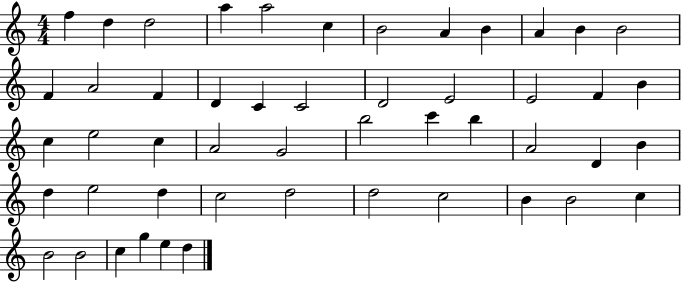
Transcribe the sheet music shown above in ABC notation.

X:1
T:
M:4/4
L:1/8
K:C
f2 d2 d4 | a2 a4 c2 | B4 A2 B2 | A2 B2 B4 |
F2 A4 F2 | D2 C2 C4 | D4 E4 | E4 F2 B2 |
c2 e4 c2 | A4 G4 | b4 c'2 b2 | A4 D2 B2 |
d2 e4 d2 | c4 d4 | d4 c4 | B2 B4 c2 |
B4 B4 | c2 g2 e2 d2 |]